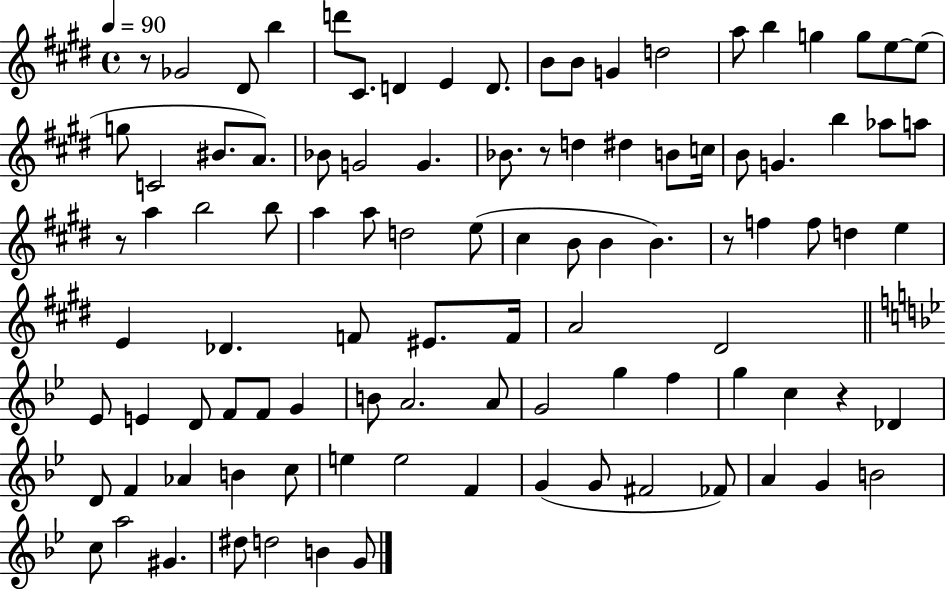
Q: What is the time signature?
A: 4/4